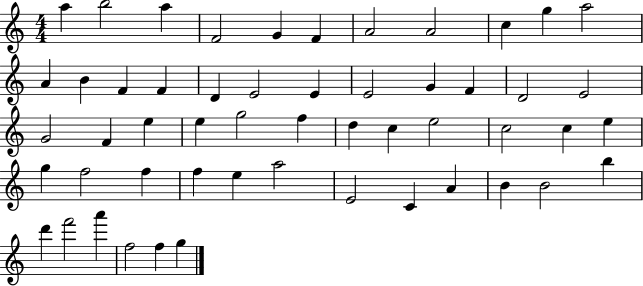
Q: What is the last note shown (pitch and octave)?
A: G5